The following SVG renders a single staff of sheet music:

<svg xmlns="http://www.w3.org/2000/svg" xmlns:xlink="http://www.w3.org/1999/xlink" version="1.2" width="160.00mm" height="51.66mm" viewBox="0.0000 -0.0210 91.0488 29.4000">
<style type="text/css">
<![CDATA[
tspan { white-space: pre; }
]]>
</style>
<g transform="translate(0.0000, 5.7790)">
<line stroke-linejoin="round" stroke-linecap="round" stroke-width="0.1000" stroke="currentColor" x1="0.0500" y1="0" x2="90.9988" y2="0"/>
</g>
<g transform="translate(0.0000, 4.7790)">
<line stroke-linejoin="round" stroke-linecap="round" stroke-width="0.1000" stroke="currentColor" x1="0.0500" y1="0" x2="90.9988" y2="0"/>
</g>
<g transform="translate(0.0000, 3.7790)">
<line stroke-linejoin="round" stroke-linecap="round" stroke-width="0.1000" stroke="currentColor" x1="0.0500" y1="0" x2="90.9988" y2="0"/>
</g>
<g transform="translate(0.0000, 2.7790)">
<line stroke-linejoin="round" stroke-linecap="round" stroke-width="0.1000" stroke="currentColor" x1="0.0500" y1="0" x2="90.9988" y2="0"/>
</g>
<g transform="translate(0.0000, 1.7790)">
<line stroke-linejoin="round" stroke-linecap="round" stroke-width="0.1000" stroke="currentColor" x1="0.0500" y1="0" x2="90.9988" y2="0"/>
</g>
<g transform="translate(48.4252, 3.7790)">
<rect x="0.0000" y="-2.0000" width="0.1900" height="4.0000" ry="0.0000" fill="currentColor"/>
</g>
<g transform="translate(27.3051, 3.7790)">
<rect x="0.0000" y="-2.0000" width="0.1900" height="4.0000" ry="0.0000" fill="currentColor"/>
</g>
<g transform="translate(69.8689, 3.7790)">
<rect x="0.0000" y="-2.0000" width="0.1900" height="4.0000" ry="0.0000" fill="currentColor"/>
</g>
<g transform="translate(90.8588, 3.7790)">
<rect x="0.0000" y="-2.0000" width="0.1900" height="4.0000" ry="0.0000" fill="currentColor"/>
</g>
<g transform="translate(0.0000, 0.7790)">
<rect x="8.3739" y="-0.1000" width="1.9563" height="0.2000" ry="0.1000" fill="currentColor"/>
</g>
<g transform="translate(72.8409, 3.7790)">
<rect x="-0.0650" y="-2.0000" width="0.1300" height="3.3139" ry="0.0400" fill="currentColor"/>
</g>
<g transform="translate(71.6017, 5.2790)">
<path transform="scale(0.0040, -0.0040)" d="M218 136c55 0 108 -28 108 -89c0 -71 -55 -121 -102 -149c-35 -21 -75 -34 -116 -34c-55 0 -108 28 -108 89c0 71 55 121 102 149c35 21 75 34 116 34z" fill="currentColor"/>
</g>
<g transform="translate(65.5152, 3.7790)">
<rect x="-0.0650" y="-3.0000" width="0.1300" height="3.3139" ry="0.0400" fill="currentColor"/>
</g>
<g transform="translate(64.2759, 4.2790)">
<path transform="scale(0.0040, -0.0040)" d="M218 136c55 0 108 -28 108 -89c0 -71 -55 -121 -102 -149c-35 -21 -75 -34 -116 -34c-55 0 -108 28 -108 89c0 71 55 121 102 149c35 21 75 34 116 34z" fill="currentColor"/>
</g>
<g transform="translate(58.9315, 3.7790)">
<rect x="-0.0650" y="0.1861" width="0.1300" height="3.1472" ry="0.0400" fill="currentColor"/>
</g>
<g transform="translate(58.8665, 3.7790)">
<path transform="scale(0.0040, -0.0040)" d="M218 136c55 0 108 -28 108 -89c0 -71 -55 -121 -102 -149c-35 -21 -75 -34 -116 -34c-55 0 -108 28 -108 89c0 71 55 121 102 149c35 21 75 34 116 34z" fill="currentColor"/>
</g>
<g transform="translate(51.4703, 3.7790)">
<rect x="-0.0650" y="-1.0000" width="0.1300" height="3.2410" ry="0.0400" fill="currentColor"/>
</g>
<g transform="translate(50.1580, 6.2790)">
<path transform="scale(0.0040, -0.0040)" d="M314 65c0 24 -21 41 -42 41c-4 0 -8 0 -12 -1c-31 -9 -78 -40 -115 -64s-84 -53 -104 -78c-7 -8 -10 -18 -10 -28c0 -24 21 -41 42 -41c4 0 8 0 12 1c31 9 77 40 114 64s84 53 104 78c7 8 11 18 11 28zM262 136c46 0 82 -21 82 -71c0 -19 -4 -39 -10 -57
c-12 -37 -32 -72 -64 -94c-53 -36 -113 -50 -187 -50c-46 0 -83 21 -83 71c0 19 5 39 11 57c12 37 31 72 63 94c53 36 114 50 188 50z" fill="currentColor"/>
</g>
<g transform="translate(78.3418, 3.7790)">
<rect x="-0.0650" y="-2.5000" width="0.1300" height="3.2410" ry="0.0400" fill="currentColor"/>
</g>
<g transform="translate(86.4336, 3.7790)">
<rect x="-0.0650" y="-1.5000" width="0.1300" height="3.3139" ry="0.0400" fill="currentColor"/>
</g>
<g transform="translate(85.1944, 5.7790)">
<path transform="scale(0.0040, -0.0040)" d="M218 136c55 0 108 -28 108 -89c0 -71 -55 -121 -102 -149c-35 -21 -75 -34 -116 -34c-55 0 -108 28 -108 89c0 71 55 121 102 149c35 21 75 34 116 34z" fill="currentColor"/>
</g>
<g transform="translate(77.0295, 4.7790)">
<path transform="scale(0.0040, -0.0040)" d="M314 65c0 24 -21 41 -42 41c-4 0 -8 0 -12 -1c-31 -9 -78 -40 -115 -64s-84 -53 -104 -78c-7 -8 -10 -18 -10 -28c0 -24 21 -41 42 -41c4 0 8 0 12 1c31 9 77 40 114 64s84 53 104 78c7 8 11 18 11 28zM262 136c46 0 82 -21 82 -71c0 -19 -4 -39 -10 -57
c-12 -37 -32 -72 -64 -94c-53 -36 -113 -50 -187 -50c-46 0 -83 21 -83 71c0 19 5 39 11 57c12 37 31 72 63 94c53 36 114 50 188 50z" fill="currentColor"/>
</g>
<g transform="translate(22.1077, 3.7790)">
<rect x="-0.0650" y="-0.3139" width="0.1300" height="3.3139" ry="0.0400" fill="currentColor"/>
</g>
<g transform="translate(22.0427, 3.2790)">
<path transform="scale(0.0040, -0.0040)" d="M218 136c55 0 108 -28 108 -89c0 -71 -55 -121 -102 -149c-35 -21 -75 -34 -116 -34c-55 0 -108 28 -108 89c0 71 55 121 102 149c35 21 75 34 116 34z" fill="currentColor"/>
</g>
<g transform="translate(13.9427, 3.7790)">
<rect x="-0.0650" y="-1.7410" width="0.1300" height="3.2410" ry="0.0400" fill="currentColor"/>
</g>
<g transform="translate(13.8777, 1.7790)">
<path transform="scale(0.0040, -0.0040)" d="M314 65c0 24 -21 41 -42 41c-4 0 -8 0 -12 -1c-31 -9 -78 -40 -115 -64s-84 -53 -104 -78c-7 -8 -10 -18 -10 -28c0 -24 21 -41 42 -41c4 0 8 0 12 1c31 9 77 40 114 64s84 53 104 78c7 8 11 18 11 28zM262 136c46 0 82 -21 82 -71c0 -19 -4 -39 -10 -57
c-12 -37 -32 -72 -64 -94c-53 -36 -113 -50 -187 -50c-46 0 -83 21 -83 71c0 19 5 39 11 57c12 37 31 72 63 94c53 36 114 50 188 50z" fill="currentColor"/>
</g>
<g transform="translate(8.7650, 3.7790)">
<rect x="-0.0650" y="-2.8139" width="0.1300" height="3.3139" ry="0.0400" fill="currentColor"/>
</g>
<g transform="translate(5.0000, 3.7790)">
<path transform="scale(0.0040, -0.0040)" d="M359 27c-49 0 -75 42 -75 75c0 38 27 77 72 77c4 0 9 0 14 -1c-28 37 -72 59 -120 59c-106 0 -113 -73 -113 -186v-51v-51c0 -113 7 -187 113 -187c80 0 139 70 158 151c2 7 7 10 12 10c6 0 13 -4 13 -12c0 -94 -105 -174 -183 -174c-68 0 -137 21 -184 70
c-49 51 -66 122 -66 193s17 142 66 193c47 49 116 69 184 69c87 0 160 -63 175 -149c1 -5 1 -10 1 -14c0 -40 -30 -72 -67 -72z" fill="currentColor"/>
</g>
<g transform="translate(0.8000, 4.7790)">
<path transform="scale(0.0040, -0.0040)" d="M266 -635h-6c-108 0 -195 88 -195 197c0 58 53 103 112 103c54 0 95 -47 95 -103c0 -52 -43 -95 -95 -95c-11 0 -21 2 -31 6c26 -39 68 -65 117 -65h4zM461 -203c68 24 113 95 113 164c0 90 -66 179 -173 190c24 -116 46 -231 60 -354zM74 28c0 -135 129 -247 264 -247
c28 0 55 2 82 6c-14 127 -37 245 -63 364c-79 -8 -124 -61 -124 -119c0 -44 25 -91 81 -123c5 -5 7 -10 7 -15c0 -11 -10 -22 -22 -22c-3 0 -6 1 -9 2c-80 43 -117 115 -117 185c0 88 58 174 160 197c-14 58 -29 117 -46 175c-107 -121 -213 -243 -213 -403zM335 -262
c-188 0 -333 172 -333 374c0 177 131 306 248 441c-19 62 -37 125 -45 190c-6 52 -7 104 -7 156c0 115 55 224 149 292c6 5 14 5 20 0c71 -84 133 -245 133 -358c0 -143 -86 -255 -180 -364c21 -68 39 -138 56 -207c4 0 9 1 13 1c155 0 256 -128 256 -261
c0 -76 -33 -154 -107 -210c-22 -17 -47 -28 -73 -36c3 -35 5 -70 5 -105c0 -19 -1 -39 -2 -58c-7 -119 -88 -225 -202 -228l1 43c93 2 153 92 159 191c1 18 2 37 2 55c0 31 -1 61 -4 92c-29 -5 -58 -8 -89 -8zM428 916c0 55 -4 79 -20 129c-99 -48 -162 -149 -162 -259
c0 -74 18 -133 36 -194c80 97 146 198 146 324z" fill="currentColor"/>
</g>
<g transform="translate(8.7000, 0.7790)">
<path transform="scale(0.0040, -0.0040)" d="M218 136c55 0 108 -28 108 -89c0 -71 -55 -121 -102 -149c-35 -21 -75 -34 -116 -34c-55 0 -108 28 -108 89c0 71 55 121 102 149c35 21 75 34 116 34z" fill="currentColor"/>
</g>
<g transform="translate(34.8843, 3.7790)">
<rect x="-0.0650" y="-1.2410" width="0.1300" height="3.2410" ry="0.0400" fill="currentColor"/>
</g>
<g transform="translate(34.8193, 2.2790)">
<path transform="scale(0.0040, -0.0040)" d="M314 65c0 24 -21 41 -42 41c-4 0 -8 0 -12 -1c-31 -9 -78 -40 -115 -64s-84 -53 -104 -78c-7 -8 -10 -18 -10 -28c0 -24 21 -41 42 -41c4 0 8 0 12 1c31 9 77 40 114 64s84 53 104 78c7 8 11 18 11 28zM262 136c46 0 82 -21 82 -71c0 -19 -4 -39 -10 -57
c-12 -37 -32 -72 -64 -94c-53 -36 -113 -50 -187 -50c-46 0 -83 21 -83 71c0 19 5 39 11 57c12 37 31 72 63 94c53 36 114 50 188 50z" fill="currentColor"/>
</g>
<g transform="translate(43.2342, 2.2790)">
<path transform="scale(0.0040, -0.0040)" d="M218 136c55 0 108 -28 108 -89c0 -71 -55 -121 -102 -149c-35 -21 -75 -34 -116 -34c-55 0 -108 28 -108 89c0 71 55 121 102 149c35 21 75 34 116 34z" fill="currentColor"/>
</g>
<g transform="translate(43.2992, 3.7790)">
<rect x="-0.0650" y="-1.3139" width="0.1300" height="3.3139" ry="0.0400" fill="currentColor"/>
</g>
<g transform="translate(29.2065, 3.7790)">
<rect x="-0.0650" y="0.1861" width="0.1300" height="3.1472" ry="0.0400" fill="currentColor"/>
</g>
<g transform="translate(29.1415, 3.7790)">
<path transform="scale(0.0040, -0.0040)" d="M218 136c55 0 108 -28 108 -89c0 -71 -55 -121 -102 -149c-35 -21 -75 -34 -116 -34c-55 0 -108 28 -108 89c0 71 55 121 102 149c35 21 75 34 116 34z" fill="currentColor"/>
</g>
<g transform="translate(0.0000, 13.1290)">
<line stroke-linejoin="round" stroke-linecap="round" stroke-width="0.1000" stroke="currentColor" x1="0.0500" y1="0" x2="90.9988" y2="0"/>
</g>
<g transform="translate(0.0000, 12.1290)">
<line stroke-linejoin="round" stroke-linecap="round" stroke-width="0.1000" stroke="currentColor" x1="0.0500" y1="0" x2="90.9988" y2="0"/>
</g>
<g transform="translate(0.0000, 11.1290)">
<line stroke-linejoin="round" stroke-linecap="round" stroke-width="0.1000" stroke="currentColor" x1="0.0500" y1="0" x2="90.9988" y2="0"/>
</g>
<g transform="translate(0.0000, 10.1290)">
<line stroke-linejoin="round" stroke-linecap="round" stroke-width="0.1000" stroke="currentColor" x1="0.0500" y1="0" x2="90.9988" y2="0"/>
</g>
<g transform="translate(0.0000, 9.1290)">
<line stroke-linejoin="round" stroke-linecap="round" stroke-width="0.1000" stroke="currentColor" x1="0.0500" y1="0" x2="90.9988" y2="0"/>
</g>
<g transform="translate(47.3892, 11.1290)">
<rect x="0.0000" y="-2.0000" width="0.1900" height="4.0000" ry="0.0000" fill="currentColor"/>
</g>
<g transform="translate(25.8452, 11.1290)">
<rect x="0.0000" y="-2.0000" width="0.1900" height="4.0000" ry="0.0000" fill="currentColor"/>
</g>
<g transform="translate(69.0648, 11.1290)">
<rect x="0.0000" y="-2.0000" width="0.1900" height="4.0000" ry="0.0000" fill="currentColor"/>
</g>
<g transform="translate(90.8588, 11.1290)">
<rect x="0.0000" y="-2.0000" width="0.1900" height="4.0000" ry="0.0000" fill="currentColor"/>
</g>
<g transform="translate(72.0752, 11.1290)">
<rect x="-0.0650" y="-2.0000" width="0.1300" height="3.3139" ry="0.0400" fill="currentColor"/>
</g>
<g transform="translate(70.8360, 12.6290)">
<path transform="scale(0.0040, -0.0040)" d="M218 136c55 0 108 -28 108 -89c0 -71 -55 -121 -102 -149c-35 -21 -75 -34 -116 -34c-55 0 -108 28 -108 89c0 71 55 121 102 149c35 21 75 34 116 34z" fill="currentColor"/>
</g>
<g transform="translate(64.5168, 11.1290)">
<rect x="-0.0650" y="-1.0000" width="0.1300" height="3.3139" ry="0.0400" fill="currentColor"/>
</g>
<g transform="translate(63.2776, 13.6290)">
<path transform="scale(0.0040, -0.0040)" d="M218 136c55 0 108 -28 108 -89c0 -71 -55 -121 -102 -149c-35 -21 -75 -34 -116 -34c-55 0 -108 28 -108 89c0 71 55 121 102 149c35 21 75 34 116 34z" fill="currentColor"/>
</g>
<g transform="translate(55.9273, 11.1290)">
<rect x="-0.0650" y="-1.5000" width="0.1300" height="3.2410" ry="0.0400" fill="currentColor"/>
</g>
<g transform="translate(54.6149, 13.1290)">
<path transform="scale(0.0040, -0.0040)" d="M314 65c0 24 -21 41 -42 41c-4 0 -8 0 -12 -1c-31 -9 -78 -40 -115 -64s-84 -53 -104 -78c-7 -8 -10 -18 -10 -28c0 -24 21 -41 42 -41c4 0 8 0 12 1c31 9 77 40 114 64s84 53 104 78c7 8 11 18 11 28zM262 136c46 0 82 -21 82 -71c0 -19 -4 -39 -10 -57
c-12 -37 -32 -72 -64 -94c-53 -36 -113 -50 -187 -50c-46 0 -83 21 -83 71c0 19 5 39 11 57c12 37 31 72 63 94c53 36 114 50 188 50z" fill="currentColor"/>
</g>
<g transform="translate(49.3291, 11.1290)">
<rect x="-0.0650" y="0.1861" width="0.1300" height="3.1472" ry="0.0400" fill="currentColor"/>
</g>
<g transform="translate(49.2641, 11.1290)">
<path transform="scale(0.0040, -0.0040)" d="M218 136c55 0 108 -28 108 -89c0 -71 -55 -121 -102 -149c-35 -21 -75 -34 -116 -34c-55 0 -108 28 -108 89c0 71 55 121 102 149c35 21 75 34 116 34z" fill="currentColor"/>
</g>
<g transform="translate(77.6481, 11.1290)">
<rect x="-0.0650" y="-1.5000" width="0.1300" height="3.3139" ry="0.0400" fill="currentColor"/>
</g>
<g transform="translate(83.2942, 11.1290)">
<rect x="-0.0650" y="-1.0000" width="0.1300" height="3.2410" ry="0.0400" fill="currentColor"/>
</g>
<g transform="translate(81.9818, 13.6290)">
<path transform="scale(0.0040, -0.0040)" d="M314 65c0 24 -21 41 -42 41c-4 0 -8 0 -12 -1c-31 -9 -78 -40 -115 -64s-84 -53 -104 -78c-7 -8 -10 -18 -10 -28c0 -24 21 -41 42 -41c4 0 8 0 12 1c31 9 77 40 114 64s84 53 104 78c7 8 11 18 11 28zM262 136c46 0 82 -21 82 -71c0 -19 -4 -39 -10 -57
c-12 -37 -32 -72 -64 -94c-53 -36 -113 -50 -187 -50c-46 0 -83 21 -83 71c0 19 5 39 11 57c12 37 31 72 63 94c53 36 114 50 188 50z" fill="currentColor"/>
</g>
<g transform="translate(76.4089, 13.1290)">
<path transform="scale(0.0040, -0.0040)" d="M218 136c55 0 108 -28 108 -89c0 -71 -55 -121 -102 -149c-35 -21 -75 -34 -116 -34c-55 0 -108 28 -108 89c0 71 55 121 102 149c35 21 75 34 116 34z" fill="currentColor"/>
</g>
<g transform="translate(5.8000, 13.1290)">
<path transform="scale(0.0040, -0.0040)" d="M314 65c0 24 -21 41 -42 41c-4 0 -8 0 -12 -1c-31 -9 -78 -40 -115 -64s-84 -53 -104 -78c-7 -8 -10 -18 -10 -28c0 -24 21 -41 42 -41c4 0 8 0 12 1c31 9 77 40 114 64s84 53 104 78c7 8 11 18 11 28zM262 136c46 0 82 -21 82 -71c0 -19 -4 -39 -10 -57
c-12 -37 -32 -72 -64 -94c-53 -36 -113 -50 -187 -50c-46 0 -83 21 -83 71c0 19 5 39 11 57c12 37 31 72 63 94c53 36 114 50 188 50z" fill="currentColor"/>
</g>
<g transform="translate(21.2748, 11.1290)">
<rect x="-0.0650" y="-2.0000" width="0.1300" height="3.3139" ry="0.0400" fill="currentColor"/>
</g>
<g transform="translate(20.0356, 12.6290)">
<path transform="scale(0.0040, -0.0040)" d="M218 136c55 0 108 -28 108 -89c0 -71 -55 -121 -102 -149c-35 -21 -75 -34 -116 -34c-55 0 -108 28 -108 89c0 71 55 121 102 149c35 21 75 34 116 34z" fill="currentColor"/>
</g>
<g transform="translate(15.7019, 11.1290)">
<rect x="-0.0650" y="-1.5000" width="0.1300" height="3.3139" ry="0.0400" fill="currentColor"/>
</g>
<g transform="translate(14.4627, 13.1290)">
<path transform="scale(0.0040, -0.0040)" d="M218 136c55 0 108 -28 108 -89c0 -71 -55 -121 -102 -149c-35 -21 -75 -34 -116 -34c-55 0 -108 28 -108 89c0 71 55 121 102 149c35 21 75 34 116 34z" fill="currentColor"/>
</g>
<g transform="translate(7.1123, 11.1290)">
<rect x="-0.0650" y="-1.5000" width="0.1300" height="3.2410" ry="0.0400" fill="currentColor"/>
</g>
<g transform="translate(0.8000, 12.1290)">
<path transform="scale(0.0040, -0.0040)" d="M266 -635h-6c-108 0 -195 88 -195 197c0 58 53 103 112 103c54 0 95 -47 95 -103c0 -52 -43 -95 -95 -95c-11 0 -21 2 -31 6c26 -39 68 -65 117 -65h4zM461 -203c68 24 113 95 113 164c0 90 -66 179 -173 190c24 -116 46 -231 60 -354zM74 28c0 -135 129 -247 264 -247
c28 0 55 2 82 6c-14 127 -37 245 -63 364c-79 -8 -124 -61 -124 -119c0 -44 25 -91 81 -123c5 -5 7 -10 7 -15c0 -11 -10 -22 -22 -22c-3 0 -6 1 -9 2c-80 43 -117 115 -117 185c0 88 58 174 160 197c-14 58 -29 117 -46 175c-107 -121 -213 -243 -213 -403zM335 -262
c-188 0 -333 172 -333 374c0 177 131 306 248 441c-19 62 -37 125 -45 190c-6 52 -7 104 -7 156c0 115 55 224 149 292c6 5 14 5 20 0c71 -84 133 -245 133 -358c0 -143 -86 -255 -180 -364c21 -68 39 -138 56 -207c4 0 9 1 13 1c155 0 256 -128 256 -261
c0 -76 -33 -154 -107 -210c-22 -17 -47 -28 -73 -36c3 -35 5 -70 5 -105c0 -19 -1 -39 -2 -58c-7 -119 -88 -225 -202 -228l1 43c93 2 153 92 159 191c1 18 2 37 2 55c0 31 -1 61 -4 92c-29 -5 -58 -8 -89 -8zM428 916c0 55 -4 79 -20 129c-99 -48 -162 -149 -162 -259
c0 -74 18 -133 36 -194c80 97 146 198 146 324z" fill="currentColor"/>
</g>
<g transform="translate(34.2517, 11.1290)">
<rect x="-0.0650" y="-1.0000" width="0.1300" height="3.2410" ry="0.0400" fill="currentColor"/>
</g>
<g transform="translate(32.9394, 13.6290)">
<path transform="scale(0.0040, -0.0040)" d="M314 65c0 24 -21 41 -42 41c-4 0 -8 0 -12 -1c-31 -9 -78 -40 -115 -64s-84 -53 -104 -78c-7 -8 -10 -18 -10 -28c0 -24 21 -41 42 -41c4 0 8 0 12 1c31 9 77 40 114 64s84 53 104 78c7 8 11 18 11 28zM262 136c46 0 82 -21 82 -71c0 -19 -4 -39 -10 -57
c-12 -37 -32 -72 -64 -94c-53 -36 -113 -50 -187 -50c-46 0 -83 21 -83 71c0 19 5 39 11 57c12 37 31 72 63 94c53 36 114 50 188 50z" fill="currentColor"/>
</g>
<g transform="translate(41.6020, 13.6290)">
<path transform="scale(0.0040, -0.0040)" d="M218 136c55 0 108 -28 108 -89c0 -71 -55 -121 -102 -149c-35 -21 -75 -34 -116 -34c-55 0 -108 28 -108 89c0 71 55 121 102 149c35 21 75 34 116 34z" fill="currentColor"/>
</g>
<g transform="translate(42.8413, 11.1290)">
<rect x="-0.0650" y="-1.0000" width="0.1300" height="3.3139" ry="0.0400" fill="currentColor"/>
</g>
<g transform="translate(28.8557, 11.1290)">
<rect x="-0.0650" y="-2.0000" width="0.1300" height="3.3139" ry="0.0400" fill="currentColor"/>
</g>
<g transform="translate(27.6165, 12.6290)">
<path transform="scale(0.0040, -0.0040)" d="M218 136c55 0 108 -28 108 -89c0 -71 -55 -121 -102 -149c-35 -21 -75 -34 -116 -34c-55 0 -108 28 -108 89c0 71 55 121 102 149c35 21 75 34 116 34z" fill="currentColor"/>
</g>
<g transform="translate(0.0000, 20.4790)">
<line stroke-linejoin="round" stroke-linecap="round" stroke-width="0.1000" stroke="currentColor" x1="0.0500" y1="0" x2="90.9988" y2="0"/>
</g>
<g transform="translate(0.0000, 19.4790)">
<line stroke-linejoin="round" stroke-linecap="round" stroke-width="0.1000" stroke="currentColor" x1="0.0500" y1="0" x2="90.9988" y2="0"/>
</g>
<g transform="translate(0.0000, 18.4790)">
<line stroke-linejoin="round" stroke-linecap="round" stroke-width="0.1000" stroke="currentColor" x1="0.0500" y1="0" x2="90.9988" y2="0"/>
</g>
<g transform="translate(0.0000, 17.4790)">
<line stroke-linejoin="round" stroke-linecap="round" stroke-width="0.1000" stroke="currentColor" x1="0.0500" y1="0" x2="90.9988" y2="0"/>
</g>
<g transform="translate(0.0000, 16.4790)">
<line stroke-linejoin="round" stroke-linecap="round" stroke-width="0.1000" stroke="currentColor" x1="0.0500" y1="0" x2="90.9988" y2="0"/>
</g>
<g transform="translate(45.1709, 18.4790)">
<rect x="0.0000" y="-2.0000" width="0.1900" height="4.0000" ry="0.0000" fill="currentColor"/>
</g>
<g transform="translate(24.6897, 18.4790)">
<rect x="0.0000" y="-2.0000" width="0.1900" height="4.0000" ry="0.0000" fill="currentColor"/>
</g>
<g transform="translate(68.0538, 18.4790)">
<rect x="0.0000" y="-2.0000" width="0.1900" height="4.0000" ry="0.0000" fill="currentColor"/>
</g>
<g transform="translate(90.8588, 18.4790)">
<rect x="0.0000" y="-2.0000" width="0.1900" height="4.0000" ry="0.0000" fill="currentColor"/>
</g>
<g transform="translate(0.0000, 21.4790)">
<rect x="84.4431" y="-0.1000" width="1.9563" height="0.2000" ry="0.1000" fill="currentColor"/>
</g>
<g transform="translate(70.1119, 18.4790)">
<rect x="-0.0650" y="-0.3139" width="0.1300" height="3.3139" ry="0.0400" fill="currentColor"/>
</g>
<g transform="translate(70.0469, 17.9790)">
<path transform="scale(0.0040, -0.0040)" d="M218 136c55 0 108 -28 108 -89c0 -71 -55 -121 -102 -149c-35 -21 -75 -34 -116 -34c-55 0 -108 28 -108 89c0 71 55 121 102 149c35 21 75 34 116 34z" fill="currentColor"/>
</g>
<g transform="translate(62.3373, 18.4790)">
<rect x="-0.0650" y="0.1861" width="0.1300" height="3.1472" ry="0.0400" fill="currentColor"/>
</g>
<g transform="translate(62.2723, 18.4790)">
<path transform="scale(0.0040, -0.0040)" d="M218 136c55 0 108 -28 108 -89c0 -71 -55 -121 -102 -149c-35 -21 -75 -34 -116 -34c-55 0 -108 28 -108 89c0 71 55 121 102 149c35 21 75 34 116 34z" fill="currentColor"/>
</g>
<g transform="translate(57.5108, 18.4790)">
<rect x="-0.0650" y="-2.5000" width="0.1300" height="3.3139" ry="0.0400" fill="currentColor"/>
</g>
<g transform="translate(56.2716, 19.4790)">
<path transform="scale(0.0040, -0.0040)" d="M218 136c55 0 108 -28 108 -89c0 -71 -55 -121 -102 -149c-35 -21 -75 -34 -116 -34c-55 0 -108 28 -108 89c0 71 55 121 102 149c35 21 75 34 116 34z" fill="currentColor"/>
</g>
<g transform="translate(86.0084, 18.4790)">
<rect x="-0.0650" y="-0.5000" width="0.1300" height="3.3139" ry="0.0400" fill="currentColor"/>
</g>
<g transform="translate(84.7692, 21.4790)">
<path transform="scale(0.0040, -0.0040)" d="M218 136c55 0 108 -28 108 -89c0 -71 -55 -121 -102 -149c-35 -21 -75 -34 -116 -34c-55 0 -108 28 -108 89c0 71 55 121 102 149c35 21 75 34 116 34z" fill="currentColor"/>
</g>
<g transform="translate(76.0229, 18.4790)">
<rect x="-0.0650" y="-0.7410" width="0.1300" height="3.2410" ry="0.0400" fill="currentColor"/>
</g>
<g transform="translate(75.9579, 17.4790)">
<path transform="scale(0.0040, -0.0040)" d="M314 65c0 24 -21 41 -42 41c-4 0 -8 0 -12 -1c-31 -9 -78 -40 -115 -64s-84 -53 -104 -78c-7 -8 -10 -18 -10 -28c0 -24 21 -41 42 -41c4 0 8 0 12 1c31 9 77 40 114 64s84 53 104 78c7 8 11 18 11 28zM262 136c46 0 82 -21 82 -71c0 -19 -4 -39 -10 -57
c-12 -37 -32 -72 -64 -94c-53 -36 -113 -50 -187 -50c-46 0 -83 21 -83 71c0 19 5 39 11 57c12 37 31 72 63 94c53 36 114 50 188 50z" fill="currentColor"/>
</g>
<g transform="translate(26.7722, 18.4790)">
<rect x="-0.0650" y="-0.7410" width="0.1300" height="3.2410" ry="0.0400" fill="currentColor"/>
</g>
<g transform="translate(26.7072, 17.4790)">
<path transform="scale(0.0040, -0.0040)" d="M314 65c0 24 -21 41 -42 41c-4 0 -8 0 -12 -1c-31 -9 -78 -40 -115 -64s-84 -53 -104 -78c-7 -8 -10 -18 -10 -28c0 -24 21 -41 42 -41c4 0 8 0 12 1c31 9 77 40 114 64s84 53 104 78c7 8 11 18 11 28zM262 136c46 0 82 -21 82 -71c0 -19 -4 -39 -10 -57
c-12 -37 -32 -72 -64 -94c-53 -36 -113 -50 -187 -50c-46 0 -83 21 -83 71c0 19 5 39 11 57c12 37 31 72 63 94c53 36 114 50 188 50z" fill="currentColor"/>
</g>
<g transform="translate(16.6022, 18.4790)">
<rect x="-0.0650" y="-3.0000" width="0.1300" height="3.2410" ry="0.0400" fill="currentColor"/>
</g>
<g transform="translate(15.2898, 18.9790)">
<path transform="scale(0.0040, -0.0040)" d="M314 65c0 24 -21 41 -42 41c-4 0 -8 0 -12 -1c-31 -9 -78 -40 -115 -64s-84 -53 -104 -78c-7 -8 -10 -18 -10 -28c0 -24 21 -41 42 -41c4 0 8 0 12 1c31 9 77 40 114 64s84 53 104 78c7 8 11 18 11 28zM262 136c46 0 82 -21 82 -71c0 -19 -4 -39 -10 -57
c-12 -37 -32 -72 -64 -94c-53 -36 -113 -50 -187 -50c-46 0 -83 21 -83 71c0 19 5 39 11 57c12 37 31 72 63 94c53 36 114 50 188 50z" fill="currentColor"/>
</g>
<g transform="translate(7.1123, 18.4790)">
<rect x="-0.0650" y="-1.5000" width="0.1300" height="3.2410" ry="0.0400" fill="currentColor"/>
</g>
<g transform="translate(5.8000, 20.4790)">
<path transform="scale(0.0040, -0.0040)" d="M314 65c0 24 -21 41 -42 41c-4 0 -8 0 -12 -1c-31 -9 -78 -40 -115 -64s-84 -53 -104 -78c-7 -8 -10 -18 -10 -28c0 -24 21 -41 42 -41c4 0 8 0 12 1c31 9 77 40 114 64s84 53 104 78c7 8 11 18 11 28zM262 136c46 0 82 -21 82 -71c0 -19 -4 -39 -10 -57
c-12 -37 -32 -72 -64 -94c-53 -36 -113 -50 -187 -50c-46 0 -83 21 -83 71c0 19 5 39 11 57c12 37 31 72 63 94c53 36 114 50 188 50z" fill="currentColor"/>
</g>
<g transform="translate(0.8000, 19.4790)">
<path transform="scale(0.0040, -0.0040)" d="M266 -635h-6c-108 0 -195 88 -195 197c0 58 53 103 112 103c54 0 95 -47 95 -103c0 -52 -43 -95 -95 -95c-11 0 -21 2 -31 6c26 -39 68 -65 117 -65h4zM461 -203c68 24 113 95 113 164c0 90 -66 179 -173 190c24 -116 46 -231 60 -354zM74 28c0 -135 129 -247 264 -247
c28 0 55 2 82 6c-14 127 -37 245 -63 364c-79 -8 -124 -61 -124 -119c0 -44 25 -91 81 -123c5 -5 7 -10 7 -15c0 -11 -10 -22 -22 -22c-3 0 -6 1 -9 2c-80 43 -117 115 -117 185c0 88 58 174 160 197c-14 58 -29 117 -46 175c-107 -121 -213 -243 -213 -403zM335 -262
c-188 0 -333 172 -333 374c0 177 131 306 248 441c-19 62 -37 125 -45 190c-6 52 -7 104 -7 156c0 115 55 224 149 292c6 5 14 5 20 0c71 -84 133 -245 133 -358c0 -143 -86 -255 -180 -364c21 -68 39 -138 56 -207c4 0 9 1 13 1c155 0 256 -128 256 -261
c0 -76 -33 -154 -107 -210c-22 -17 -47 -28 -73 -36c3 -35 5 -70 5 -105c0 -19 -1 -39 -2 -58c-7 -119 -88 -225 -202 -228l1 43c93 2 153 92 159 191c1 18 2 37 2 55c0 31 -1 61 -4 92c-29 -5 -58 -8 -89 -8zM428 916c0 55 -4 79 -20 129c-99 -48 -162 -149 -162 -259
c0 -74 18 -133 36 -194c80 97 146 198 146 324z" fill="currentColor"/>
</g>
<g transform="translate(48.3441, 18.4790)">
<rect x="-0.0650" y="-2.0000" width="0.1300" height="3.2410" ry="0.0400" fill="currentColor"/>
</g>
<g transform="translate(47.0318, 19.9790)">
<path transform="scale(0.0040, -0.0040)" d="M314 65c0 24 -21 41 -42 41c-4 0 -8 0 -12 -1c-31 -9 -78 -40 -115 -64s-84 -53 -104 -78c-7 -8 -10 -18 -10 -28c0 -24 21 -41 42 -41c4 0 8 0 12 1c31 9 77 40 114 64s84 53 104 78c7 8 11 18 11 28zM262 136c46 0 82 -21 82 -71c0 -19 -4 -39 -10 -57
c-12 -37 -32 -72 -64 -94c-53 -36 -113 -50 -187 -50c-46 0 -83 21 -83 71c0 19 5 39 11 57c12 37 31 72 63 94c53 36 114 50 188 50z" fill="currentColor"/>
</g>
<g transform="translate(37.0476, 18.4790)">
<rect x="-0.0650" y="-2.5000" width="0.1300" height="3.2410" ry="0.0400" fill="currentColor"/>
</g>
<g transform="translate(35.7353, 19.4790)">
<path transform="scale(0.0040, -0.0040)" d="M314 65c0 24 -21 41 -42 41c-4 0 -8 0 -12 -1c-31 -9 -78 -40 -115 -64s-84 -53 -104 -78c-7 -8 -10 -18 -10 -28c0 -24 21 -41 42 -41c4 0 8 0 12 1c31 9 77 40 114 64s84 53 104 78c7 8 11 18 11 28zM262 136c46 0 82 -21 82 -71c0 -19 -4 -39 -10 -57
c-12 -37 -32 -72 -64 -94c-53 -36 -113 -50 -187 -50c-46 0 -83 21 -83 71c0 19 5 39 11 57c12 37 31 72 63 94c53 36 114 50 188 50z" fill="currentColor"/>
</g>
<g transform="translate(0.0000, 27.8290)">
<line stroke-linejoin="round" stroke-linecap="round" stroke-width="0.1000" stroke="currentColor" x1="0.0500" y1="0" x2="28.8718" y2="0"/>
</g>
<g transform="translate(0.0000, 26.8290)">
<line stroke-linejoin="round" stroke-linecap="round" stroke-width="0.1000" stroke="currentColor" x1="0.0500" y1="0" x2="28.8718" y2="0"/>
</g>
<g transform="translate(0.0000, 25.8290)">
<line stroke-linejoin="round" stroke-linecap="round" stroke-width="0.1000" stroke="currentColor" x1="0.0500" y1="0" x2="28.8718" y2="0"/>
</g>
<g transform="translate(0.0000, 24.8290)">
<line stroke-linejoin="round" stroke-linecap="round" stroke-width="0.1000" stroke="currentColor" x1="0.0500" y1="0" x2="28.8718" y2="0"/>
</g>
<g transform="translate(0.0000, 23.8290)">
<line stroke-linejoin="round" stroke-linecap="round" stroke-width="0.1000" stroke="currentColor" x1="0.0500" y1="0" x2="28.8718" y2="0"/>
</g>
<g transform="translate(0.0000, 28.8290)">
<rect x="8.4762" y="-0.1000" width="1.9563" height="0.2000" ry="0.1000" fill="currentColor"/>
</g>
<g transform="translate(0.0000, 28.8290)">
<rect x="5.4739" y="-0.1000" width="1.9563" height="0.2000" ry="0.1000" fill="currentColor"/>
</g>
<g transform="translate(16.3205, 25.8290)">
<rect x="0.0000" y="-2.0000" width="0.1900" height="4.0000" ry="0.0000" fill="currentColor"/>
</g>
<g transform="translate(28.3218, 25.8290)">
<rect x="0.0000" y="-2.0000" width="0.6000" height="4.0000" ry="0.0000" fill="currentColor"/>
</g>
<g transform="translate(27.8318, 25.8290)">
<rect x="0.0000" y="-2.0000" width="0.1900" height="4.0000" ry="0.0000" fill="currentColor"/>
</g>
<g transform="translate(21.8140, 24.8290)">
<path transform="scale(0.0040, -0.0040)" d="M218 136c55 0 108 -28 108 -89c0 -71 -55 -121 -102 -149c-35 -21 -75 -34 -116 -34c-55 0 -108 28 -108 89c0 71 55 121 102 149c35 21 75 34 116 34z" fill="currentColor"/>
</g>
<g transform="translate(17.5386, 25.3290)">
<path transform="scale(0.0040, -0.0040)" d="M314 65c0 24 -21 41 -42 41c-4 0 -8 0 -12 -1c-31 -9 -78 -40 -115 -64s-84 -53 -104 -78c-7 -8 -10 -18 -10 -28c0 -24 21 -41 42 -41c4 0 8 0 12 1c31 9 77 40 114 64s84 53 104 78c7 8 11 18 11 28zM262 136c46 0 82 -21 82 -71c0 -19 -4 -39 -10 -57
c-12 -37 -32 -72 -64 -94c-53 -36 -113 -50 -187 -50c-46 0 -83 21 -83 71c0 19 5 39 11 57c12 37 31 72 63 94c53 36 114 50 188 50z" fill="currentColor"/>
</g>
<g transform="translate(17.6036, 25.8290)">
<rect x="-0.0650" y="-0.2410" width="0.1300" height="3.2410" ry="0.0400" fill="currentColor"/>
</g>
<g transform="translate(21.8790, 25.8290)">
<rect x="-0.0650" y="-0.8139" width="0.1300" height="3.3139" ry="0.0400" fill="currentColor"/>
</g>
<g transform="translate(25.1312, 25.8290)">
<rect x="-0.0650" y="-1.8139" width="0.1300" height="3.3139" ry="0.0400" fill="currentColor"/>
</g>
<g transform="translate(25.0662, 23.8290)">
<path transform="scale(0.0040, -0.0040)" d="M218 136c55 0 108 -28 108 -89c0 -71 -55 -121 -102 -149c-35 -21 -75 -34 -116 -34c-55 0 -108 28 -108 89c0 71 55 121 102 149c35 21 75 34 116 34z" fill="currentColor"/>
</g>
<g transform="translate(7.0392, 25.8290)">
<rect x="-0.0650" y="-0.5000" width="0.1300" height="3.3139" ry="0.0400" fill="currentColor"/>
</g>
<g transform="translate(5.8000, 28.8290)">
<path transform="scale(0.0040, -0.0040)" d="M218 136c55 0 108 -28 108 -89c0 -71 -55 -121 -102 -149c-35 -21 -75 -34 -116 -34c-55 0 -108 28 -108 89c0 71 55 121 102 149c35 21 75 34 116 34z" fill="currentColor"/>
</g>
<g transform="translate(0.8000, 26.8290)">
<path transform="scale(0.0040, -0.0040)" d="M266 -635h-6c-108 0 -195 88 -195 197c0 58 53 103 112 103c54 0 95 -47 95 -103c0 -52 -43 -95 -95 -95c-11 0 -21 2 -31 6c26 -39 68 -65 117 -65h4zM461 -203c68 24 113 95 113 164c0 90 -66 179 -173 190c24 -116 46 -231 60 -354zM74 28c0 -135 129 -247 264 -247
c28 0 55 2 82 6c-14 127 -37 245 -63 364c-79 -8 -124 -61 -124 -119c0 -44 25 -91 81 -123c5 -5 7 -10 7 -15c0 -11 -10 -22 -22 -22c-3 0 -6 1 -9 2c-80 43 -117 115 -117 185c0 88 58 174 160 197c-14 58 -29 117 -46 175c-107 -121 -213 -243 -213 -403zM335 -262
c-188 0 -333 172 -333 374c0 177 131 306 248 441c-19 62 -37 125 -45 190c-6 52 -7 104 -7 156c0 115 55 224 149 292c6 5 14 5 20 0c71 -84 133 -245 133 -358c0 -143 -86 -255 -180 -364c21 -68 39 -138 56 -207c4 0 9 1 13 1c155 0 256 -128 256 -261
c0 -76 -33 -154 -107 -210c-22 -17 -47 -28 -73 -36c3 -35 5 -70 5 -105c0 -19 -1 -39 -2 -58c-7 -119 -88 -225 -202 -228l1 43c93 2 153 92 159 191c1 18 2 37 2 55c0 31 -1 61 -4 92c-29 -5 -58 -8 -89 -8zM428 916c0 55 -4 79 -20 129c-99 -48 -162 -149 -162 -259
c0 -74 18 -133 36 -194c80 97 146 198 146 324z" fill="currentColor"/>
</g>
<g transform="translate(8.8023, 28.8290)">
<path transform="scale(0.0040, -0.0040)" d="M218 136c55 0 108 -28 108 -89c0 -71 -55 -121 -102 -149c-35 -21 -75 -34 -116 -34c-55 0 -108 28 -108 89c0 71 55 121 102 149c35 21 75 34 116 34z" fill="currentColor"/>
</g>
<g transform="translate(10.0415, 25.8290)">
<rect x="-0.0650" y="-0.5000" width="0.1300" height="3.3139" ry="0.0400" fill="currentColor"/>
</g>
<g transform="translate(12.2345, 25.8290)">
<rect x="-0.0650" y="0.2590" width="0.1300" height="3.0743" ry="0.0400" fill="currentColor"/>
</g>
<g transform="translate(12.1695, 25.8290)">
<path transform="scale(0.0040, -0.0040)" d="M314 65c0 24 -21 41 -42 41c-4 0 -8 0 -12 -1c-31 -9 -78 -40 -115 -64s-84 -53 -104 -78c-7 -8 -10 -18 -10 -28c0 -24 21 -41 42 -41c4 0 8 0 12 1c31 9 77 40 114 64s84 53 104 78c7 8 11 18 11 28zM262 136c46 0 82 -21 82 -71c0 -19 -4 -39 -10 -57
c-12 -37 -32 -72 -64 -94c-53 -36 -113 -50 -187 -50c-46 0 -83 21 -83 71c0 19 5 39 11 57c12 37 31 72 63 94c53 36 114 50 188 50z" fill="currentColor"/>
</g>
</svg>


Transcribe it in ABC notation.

X:1
T:
M:C
L:1/8
K:C
a2 f4 c2 | B2 e4 e2 | D4 B2 A2 | F2 G4 E2 |
E4 E2 F2 | F2 D4 D2 | B2 E4 D2 | F2 E2 D4 |
E4 A4 | d4 G4 | F4 G2 B2 | c2 d4 C2 |
C2 C2 B4 | c4 d2 f2 |]